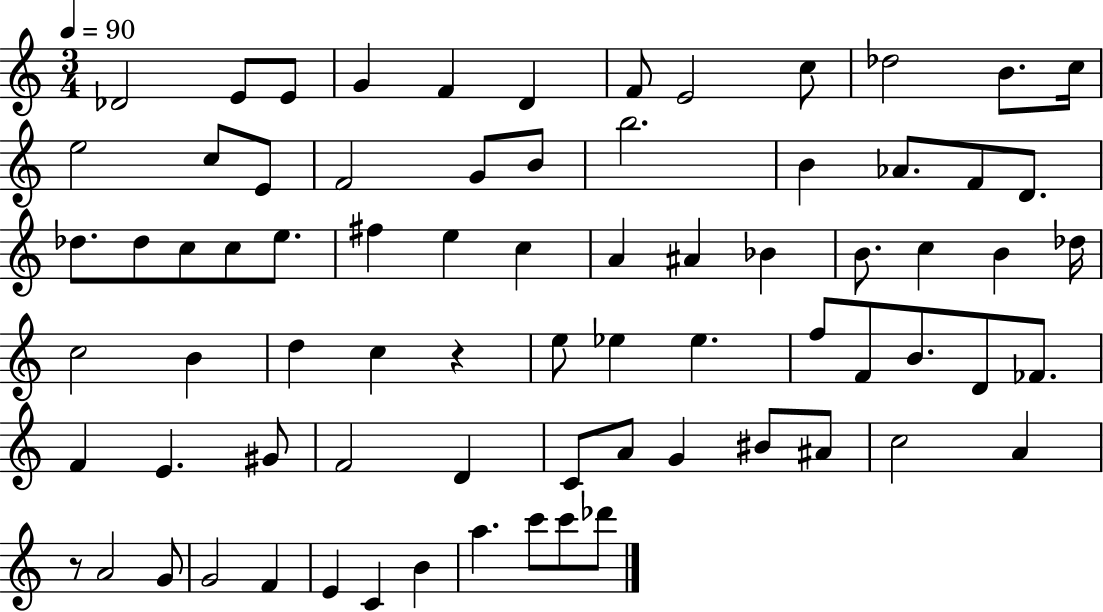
Db4/h E4/e E4/e G4/q F4/q D4/q F4/e E4/h C5/e Db5/h B4/e. C5/s E5/h C5/e E4/e F4/h G4/e B4/e B5/h. B4/q Ab4/e. F4/e D4/e. Db5/e. Db5/e C5/e C5/e E5/e. F#5/q E5/q C5/q A4/q A#4/q Bb4/q B4/e. C5/q B4/q Db5/s C5/h B4/q D5/q C5/q R/q E5/e Eb5/q Eb5/q. F5/e F4/e B4/e. D4/e Fb4/e. F4/q E4/q. G#4/e F4/h D4/q C4/e A4/e G4/q B#4/e A#4/e C5/h A4/q R/e A4/h G4/e G4/h F4/q E4/q C4/q B4/q A5/q. C6/e C6/e Db6/e